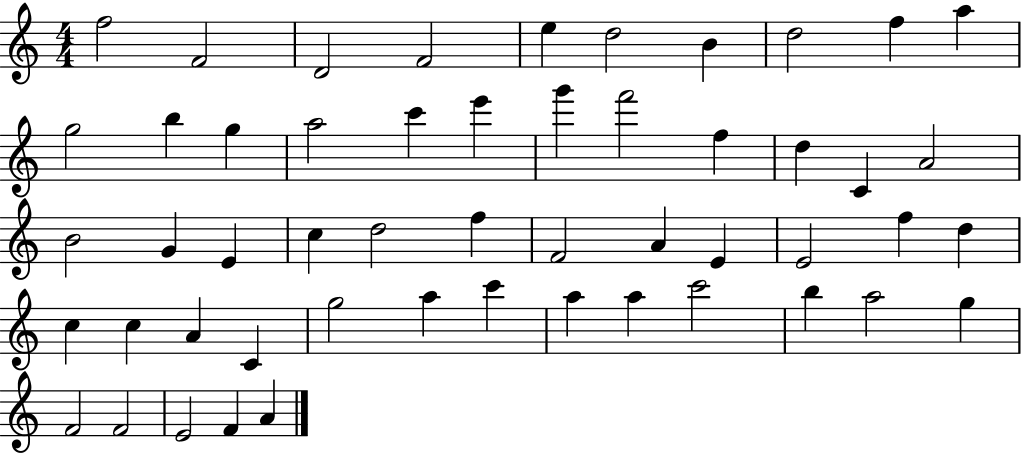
X:1
T:
M:4/4
L:1/8
K:C
f4 F4 | D4 F4 | e2 d4 B2 | d4 f2 a2 |
g4 b2 g2 | a4 c'2 e'2 | g'2 f'4 f2 | d2 C2 A4 |
B4 G2 E2 | c2 d4 f2 | F4 A2 E2 | E4 f2 d2 |
c2 c2 A2 C2 | g4 a2 c'2 | a2 a2 c'4 | b2 a4 g2 |
F4 F4 | E4 F2 A2 |]